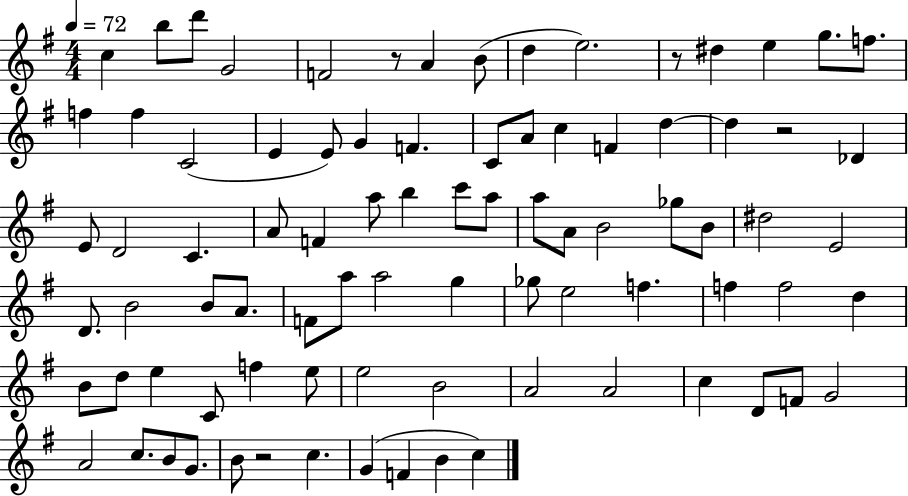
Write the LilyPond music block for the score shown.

{
  \clef treble
  \numericTimeSignature
  \time 4/4
  \key g \major
  \tempo 4 = 72
  c''4 b''8 d'''8 g'2 | f'2 r8 a'4 b'8( | d''4 e''2.) | r8 dis''4 e''4 g''8. f''8. | \break f''4 f''4 c'2( | e'4 e'8) g'4 f'4. | c'8 a'8 c''4 f'4 d''4~ | d''4 r2 des'4 | \break e'8 d'2 c'4. | a'8 f'4 a''8 b''4 c'''8 a''8 | a''8 a'8 b'2 ges''8 b'8 | dis''2 e'2 | \break d'8. b'2 b'8 a'8. | f'8 a''8 a''2 g''4 | ges''8 e''2 f''4. | f''4 f''2 d''4 | \break b'8 d''8 e''4 c'8 f''4 e''8 | e''2 b'2 | a'2 a'2 | c''4 d'8 f'8 g'2 | \break a'2 c''8. b'8 g'8. | b'8 r2 c''4. | g'4( f'4 b'4 c''4) | \bar "|."
}